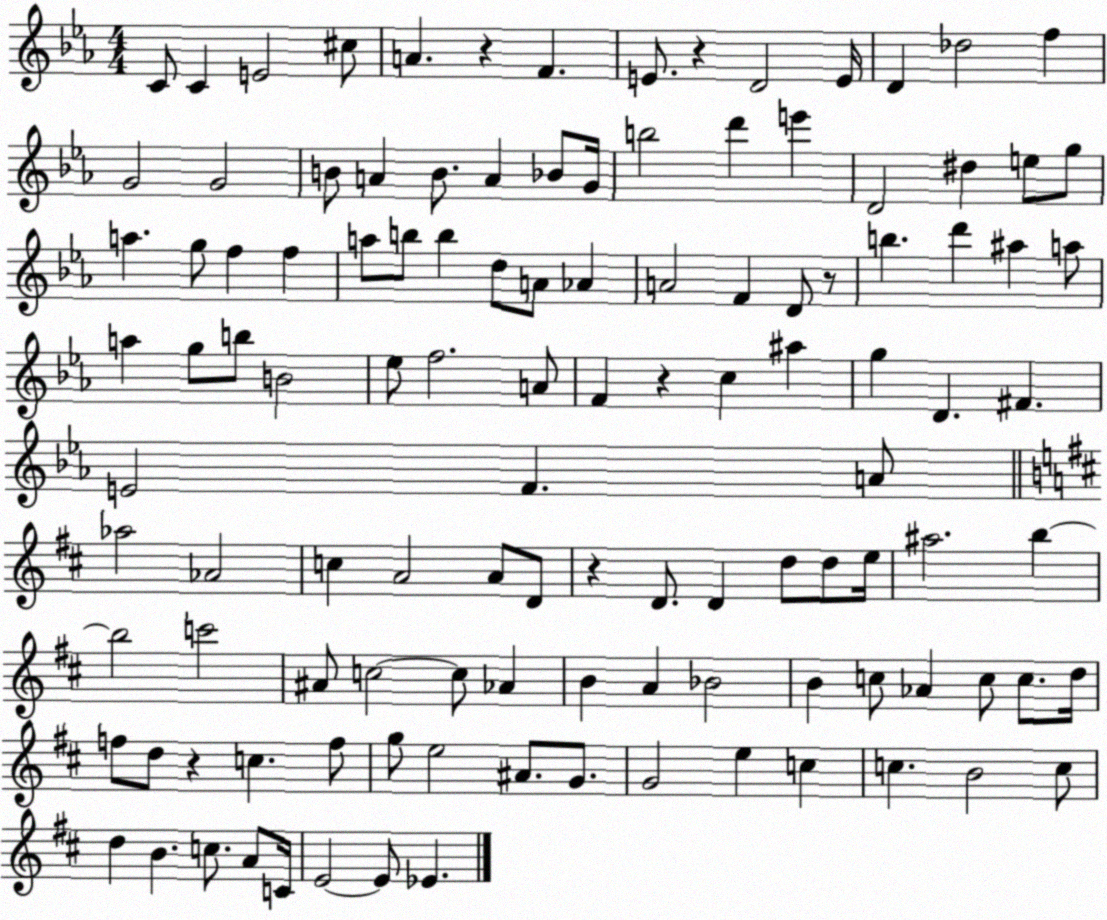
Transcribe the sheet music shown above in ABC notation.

X:1
T:
M:4/4
L:1/8
K:Eb
C C2 =E4 ^c | =A3 z2 F3 | =E3/2 z2 D4 =E/2 | D2 _d4 f2 |
G4 G4 | =B =A2 =B3/2 =A2 _B G/2 | =b4 d'2 =e'2 | D4 ^d2 =e g |
=a3 g f2 f2 | =a =b =b2 d =A _A2 | =A4 F2 D z | =b3 d'2 ^a2 =a |
=a2 g =b =B4 | e f6 =A | F2 z2 c2 ^a2 | g2 D3 ^F3 |
=E4 F3 =A ||
K:D
_a4 _A4 | =c2 A4 A D | z2 D3/2 D2 d d e/2 | ^a6 b2- |
b4 =c'4 | ^A =c4- =c _A2 | B2 A2 _B4 | B2 =c _A2 =c =c3/2 d/2 |
=f d z2 =c3 =f | g e4 ^A3/2 G3/2 | G4 e2 =c2 | =c3 B4 =c |
d2 B3 =c3/2 A =C/2 | E4- E _E3 |]